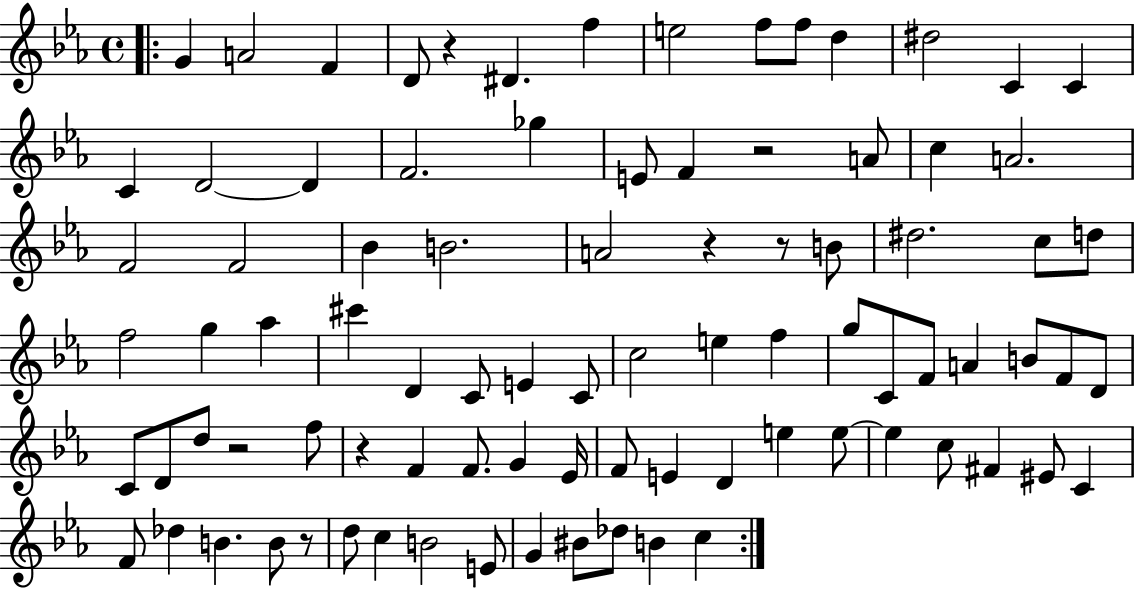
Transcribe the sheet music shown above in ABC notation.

X:1
T:
M:C
L:1/8
K:Eb
|: G2 =A4 F2 | D z2 ^D3 f2 | =e4 f f d2 | ^d4 C2 C2 |
C2 D4- D2 | F6 _g2 | =E F2 z4 =A | c2 =A6 |
F4 F4 | B2 =B6 | =A4 z2 z =B | ^d6 c =d |
f4 g2 a2 | ^c'2 D2 =C =E2 =C | c4 =e2 f2 | g C F =A2 =B F D |
C D d z4 f | z2 F2 F3/2 G2 E/2 | F =E2 D2 =e2 =e- | =e2 c ^F2 ^E C2 |
F _d2 =B3 =B z | d c2 =B4 =E | G2 ^B _d =B2 c2 :|